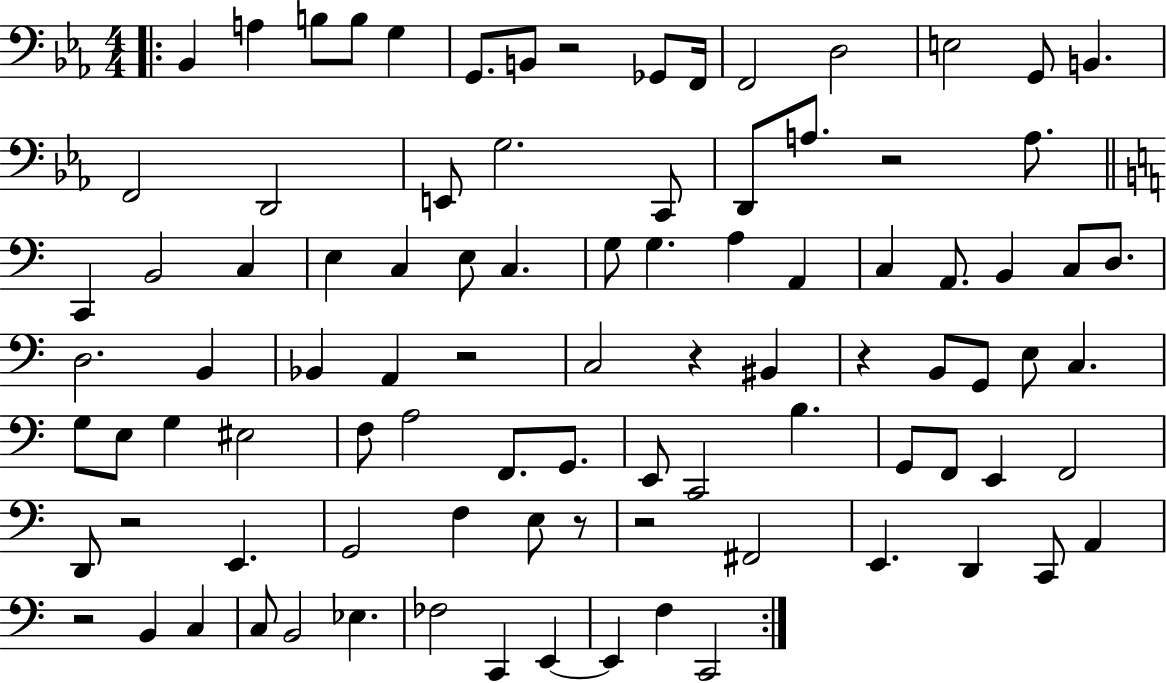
{
  \clef bass
  \numericTimeSignature
  \time 4/4
  \key ees \major
  \repeat volta 2 { \bar ".|:" bes,4 a4 b8 b8 g4 | g,8. b,8 r2 ges,8 f,16 | f,2 d2 | e2 g,8 b,4. | \break f,2 d,2 | e,8 g2. c,8 | d,8 a8. r2 a8. | \bar "||" \break \key c \major c,4 b,2 c4 | e4 c4 e8 c4. | g8 g4. a4 a,4 | c4 a,8. b,4 c8 d8. | \break d2. b,4 | bes,4 a,4 r2 | c2 r4 bis,4 | r4 b,8 g,8 e8 c4. | \break g8 e8 g4 eis2 | f8 a2 f,8. g,8. | e,8 c,2 b4. | g,8 f,8 e,4 f,2 | \break d,8 r2 e,4. | g,2 f4 e8 r8 | r2 fis,2 | e,4. d,4 c,8 a,4 | \break r2 b,4 c4 | c8 b,2 ees4. | fes2 c,4 e,4~ | e,4 f4 c,2 | \break }
}